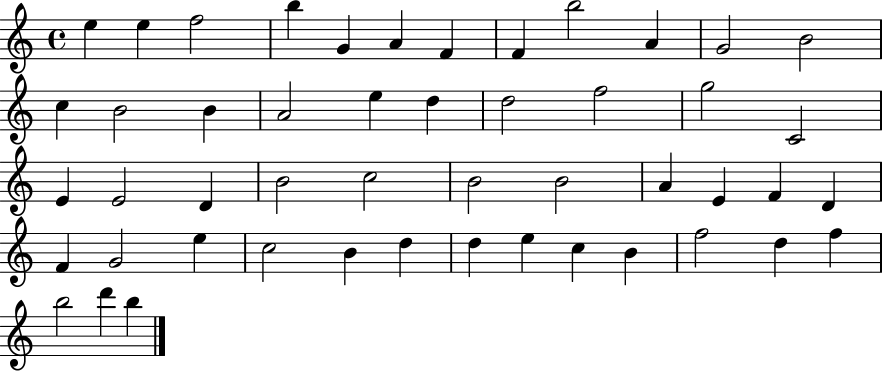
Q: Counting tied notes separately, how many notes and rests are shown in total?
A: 49